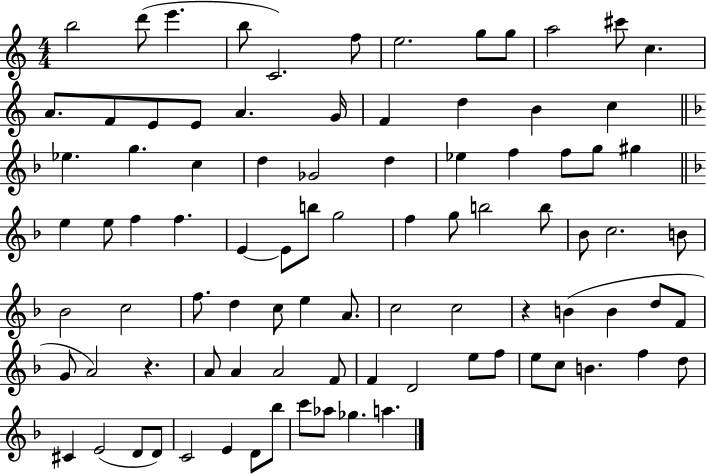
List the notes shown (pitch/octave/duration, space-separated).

B5/h D6/e E6/q. B5/e C4/h. F5/e E5/h. G5/e G5/e A5/h C#6/e C5/q. A4/e. F4/e E4/e E4/e A4/q. G4/s F4/q D5/q B4/q C5/q Eb5/q. G5/q. C5/q D5/q Gb4/h D5/q Eb5/q F5/q F5/e G5/e G#5/q E5/q E5/e F5/q F5/q. E4/q E4/e B5/e G5/h F5/q G5/e B5/h B5/e Bb4/e C5/h. B4/e Bb4/h C5/h F5/e. D5/q C5/e E5/q A4/e. C5/h C5/h R/q B4/q B4/q D5/e F4/e G4/e A4/h R/q. A4/e A4/q A4/h F4/e F4/q D4/h E5/e F5/e E5/e C5/e B4/q. F5/q D5/e C#4/q E4/h D4/e D4/e C4/h E4/q D4/e Bb5/e C6/e Ab5/e Gb5/q. A5/q.